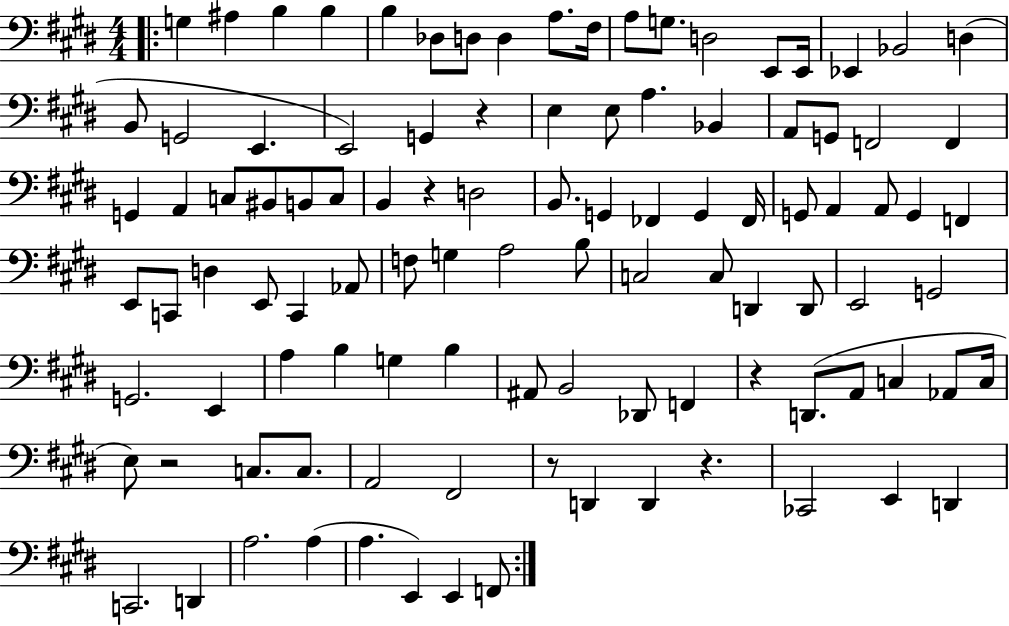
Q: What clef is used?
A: bass